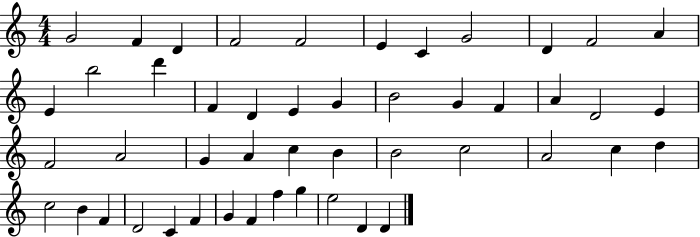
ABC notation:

X:1
T:
M:4/4
L:1/8
K:C
G4 F2 D2 | F4 F4 | E2 C2 G4 | D2 F4 A2 |
E2 b4 d'2 | F2 D2 E2 G2 | B4 G2 F2 | A2 D4 E2 |
F4 A4 | G2 A2 c2 B2 | B4 c4 | A4 c2 d2 |
c4 B2 F2 | D4 C2 F2 | G2 F2 f2 g2 | e4 D2 D2 |]